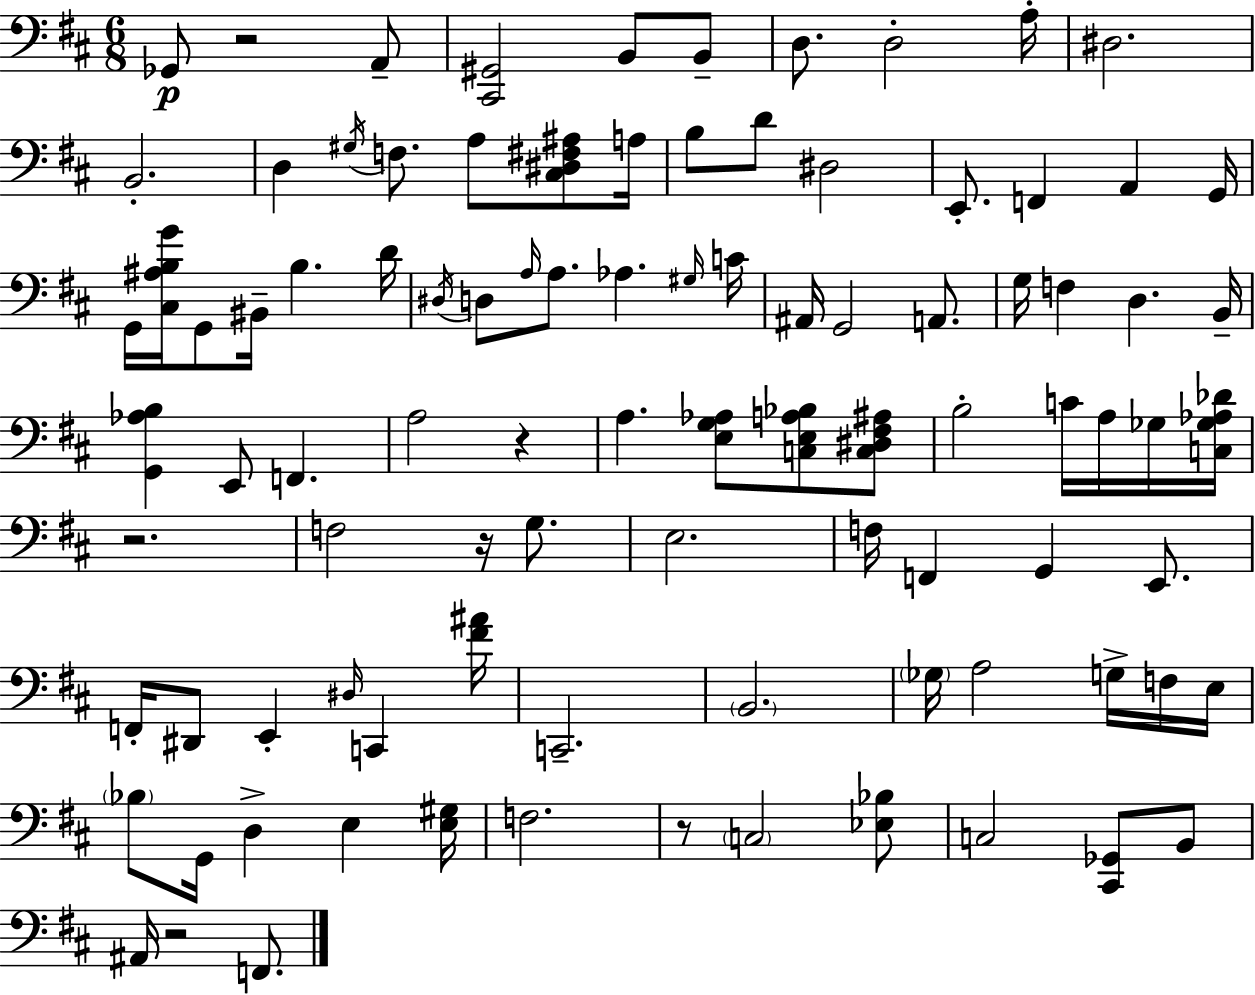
X:1
T:
M:6/8
L:1/8
K:D clef=bass
!p!_G,, z4 !tenuto!A,, | [C,,^G,,]4 B,, !tenuto!B,, | D,3/2 .D,4 .A,/2 | ^D,6 |
.B,,6 | D,2 {/^G,/2} =F,3/2 A, [C,^D,^F,^A,] =A,/2 | B, D ^D,4 | .E,,3/2 =F,,2 A,,2 G,,/2 |
G,,/2 [C,^A,B,G]/2 G,, !tenuto!^B,,/2 =B,3 D/2 | {/^D,/2} =D, {A,/2} A,3/2 _A,3 {^G,/2} =C/2 | ^A,,/2 G,,4 =A,,3/2 | G,/2 =F,2 D,3 !tenuto!B,,/2 |
[G,,_A,B,]2 E,, =F,,3 | A,4 z2 | A,3 [E,G,_A,] [=C,E,=A,_B,] [=C,^D,F,^A,] | .B,4 =C/2 A,/2 _G,/2 [=C,_G,_A,_D]/2 |
z6 | =F,4 z/2 G,3/2 | E,6 | =F,/2 =F,,2 G,,2 E,,3/2 |
.=F,,/2 ^D,, .E,,2 {^D,/2} =C,,2 [^F^A]/2 | !tenuto!=C,,6 | B,,6 | _G,/2 A,4 !accent!=G,/2 =F,/2 E,/2 |
_B, G,,/2 !accent!D,2 E,2 [E,^G,]/2 | =F,6 | z =C,4 [_E,_B,] | =C,4 [^C,,_G,,] B,, |
^A,,/2 z4 =F,,3/2 |]